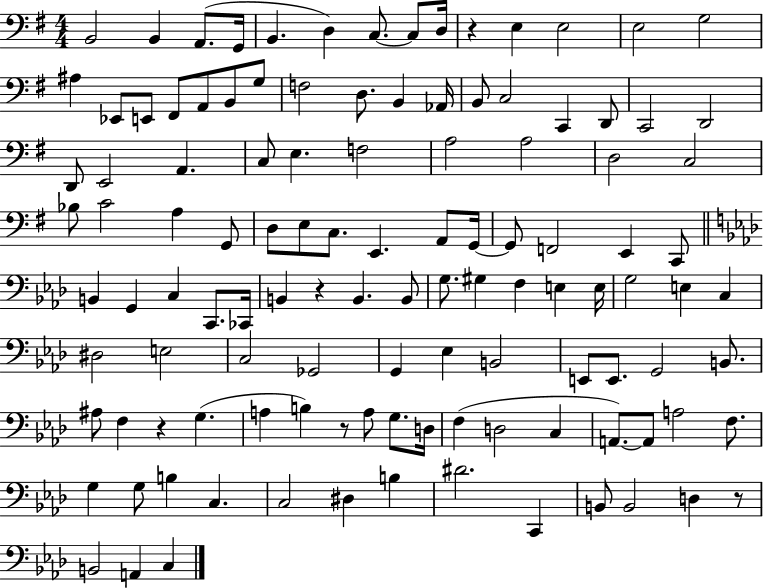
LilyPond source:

{
  \clef bass
  \numericTimeSignature
  \time 4/4
  \key g \major
  b,2 b,4 a,8.( g,16 | b,4. d4) c8.~ c8 d16 | r4 e4 e2 | e2 g2 | \break ais4 ees,8 e,8 fis,8 a,8 b,8 g8 | f2 d8. b,4 aes,16 | b,8 c2 c,4 d,8 | c,2 d,2 | \break d,8 e,2 a,4. | c8 e4. f2 | a2 a2 | d2 c2 | \break bes8 c'2 a4 g,8 | d8 e8 c8. e,4. a,8 g,16~ | g,8 f,2 e,4 c,8 | \bar "||" \break \key aes \major b,4 g,4 c4 c,8. ces,16 | b,4 r4 b,4. b,8 | g8. gis4 f4 e4 e16 | g2 e4 c4 | \break dis2 e2 | c2 ges,2 | g,4 ees4 b,2 | e,8 e,8. g,2 b,8. | \break ais8 f4 r4 g4.( | a4 b4) r8 a8 g8. d16 | f4( d2 c4 | a,8.~) a,8 a2 f8. | \break g4 g8 b4 c4. | c2 dis4 b4 | dis'2. c,4 | b,8 b,2 d4 r8 | \break b,2 a,4 c4 | \bar "|."
}